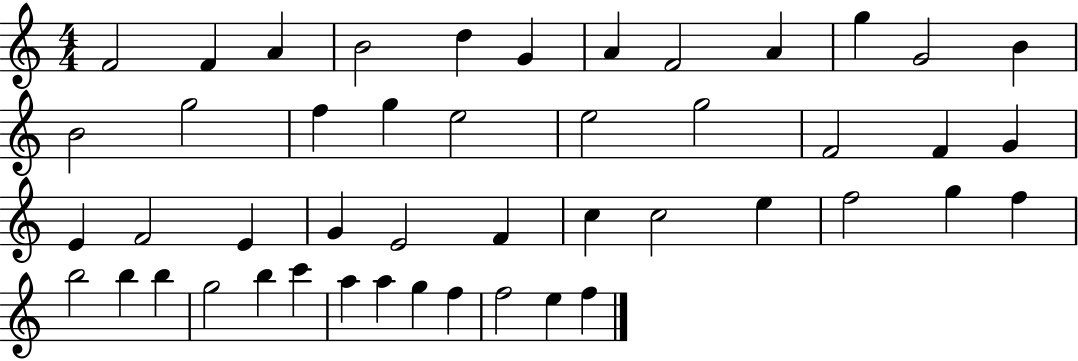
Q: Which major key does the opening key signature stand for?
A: C major